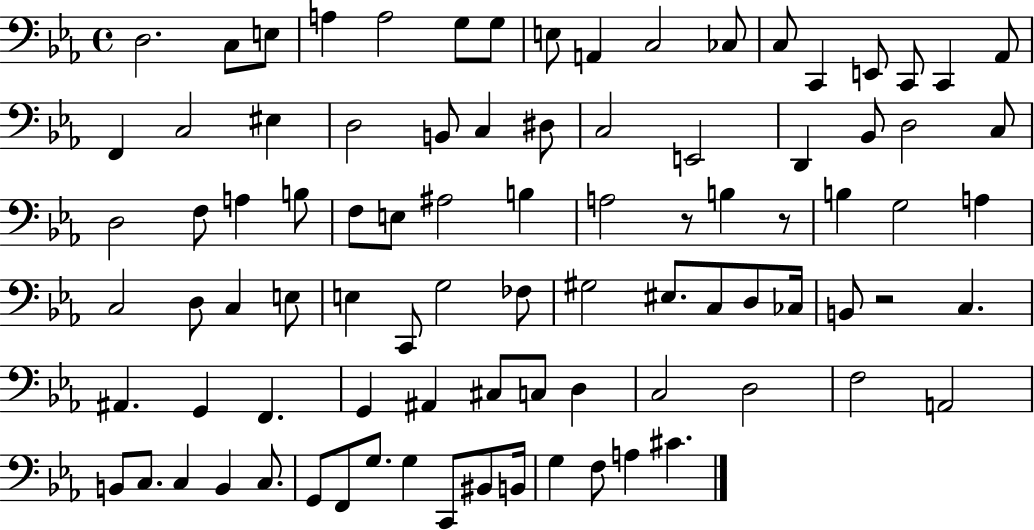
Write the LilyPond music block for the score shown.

{
  \clef bass
  \time 4/4
  \defaultTimeSignature
  \key ees \major
  d2. c8 e8 | a4 a2 g8 g8 | e8 a,4 c2 ces8 | c8 c,4 e,8 c,8 c,4 aes,8 | \break f,4 c2 eis4 | d2 b,8 c4 dis8 | c2 e,2 | d,4 bes,8 d2 c8 | \break d2 f8 a4 b8 | f8 e8 ais2 b4 | a2 r8 b4 r8 | b4 g2 a4 | \break c2 d8 c4 e8 | e4 c,8 g2 fes8 | gis2 eis8. c8 d8 ces16 | b,8 r2 c4. | \break ais,4. g,4 f,4. | g,4 ais,4 cis8 c8 d4 | c2 d2 | f2 a,2 | \break b,8 c8. c4 b,4 c8. | g,8 f,8 g8. g4 c,8 bis,8 b,16 | g4 f8 a4 cis'4. | \bar "|."
}